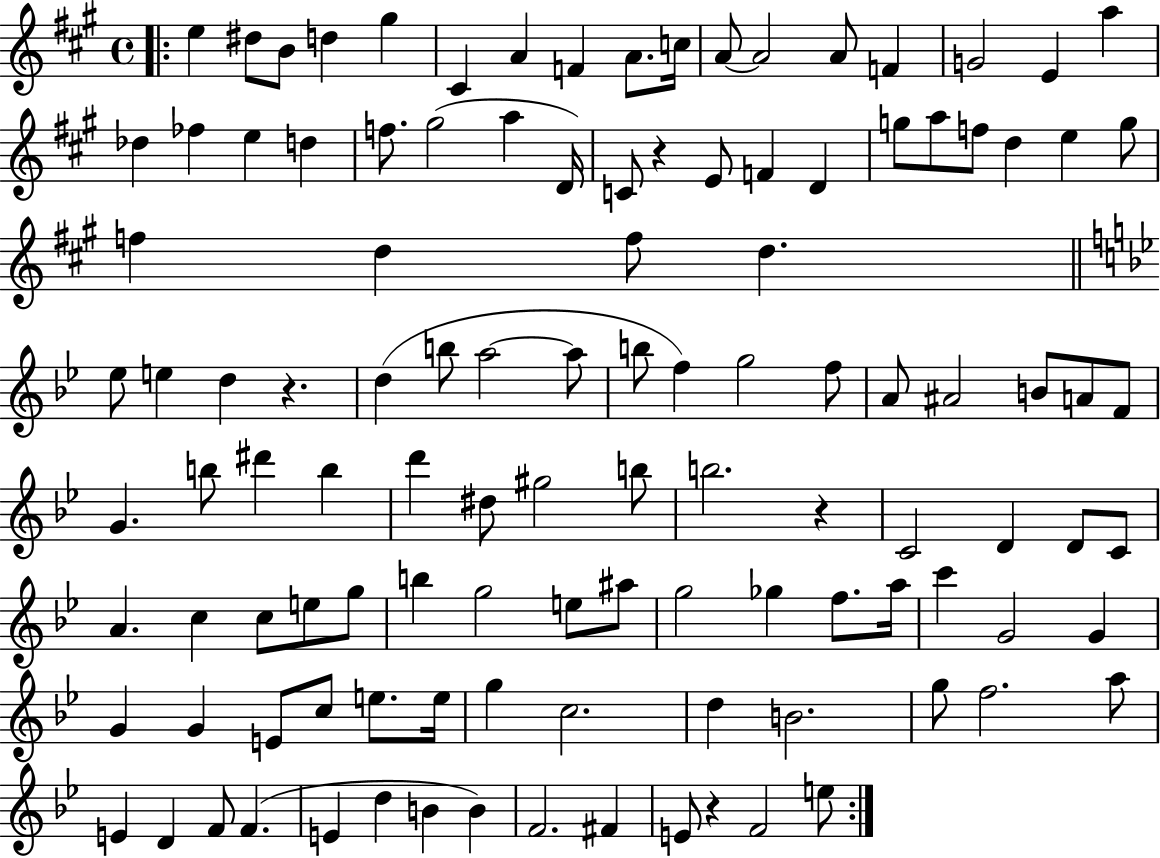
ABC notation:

X:1
T:
M:C
L:1/8
K:A
|: e2 ^d B =d2 g2 | C2 A2 =F2 A3/2 =c/2 | A- A4 A =F2 | =G4 E2 a2 |
_d2 _f2 e2 =d2 | =f3/2 (g4 a2 D/2) | =C z2 E =F2 D2 | =g a =f d2 e2 =g |
=f2 d2 =f d3 ||
K:Bb
e =e2 d2 z3 | (d2 =b a4- a | =b f2) g4 f | A ^A4 =B =A F |
G3 =b ^d'2 =b2 | d'2 ^d ^g4 =b | =b6 z2 | C4 D2 D C |
A3 c2 c =e g | =b2 g4 =e ^a | g4 _g2 f3/2 a/2 | c'2 G4 G2 |
G2 G2 =E c =e3/2 =e/2 | g2 c6 | d2 =B6 | g f6 a |
=E2 D2 F (F3 | =E2 d2 =B2 =B2) | F6 ^F2 | =E z2 F4 =e :|